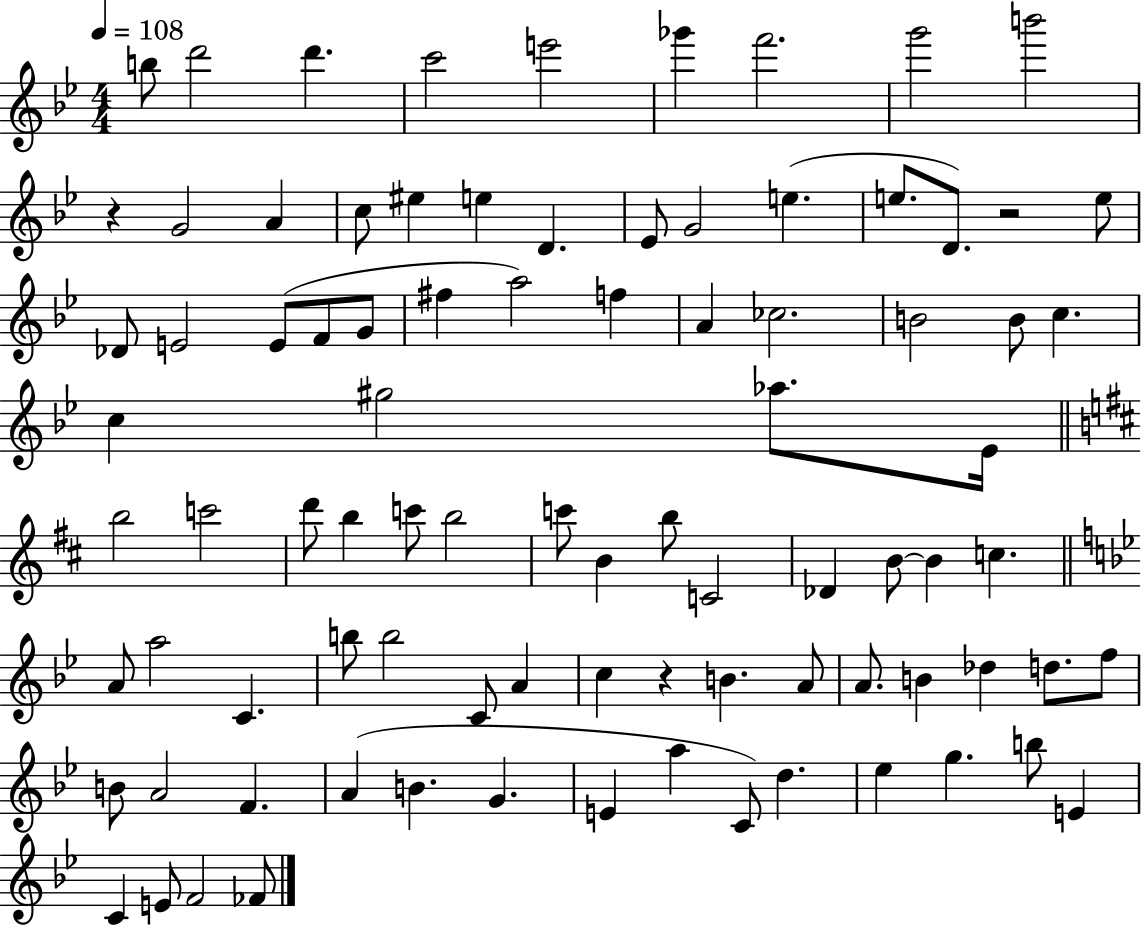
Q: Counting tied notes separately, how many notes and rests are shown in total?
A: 88